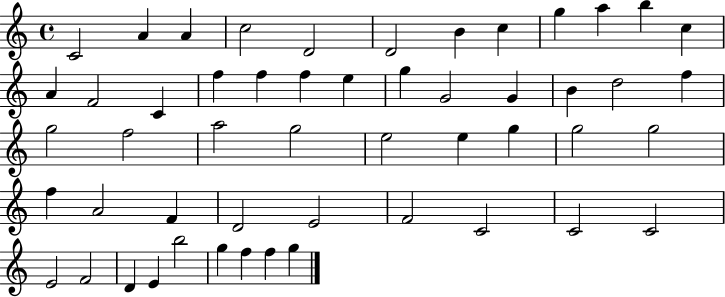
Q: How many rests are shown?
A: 0